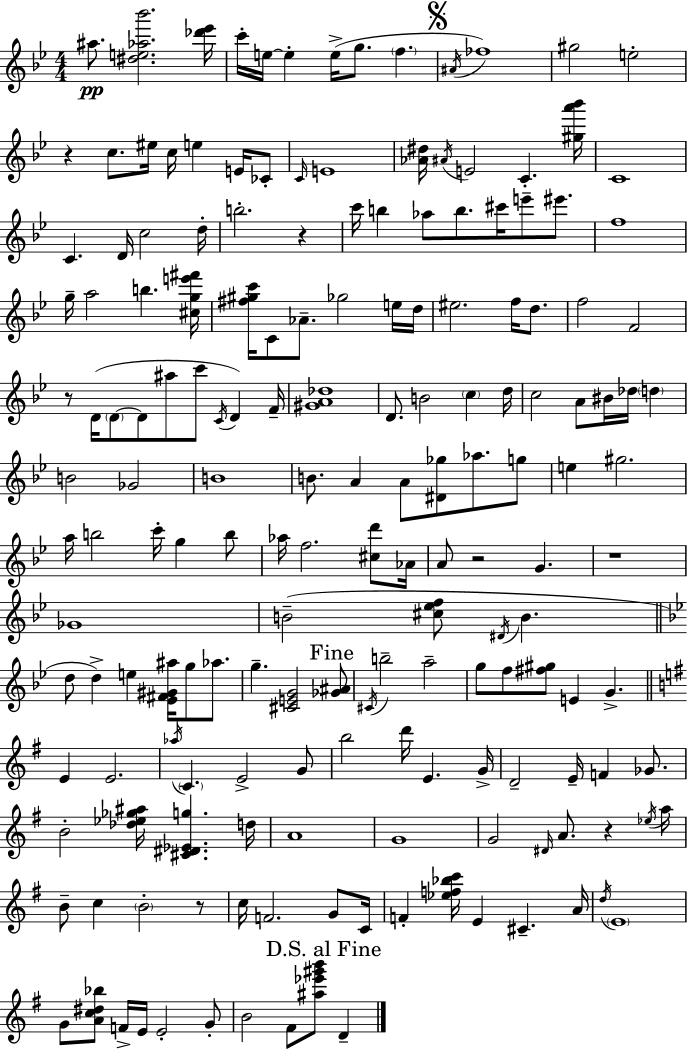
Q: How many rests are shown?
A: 7